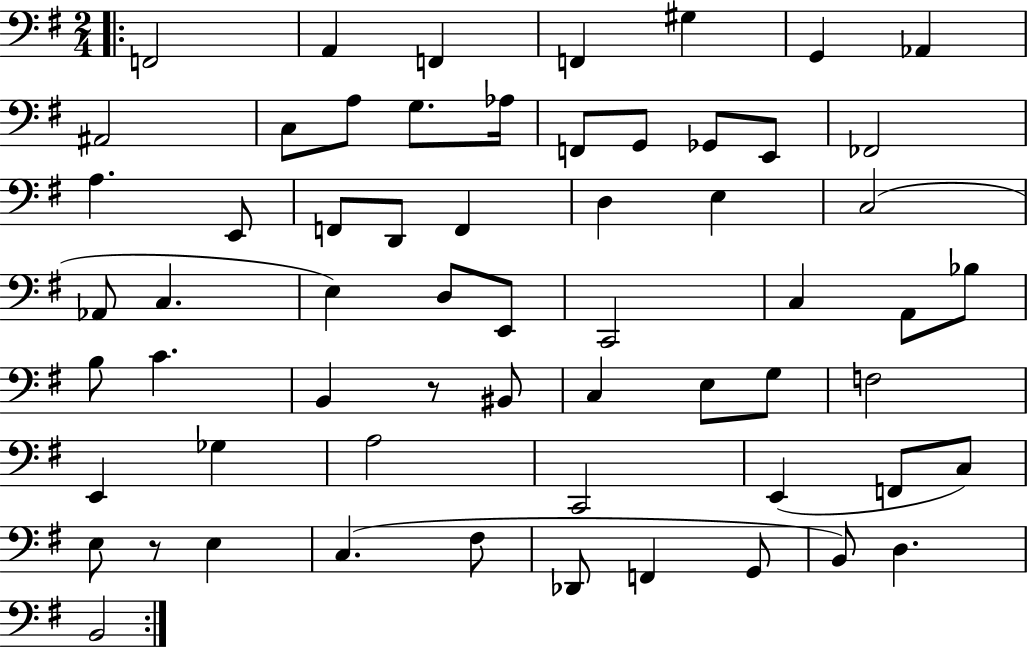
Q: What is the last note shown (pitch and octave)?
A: B2